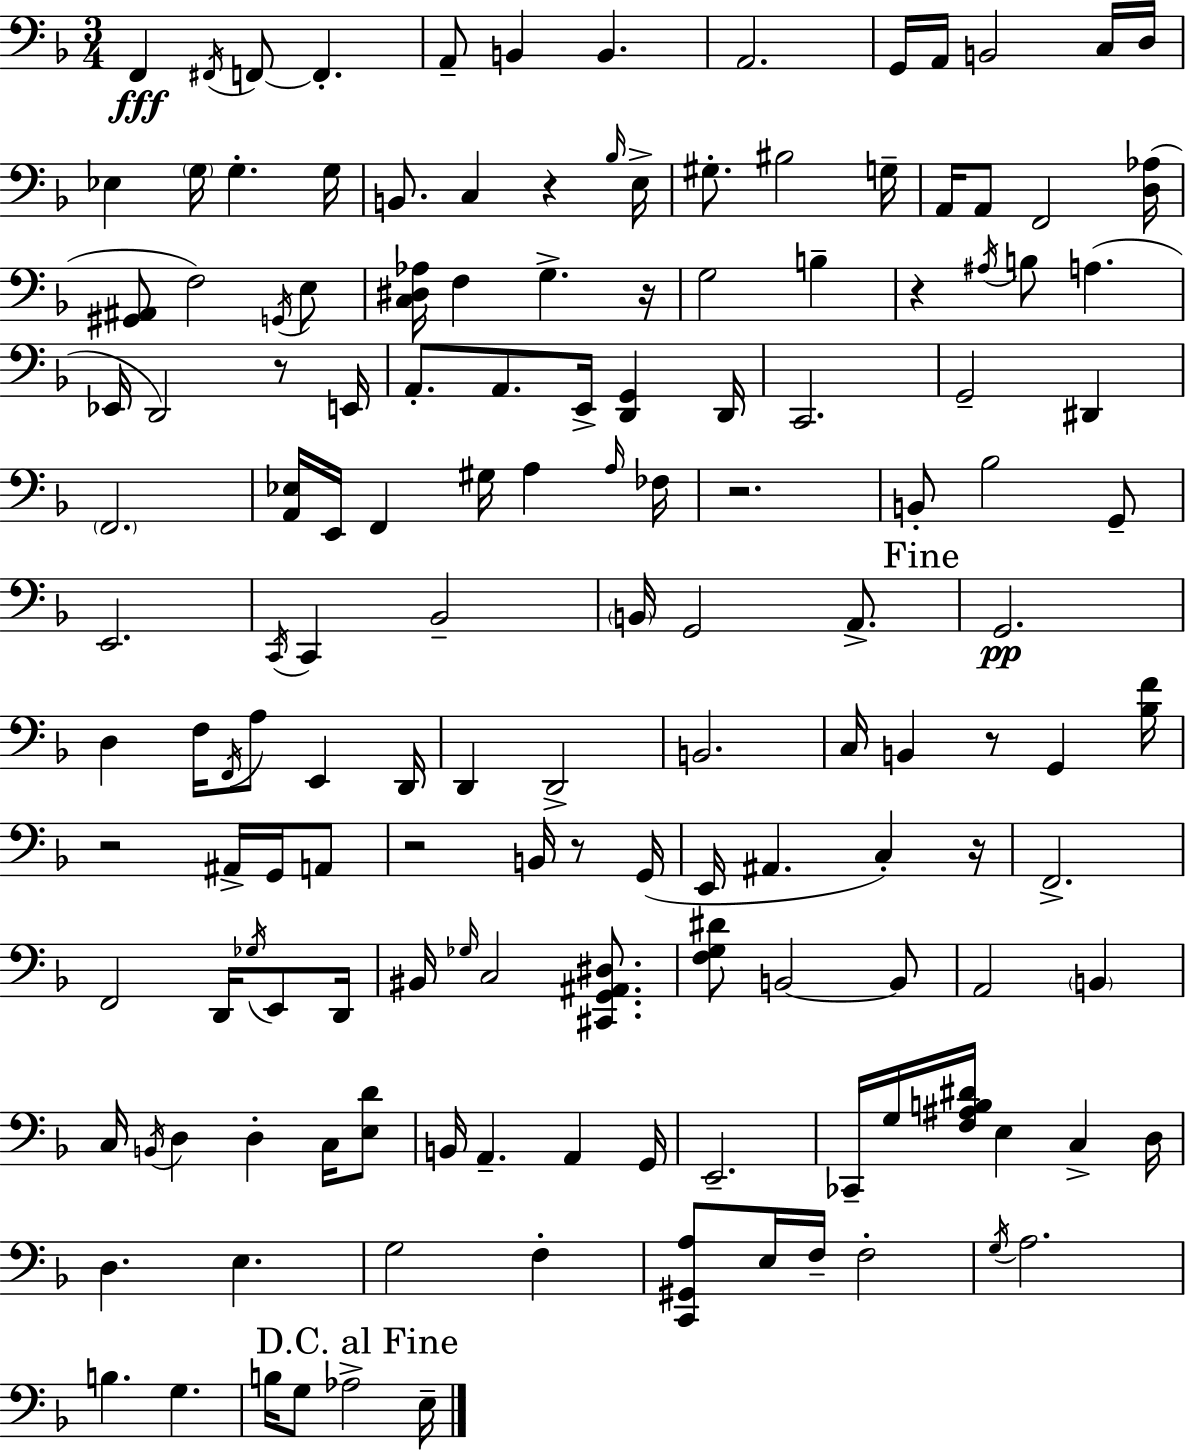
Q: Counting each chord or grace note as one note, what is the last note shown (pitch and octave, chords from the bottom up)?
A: E3